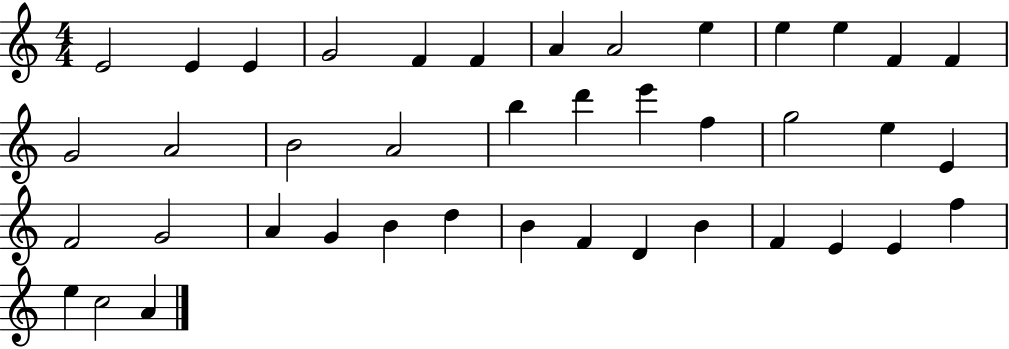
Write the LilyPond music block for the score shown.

{
  \clef treble
  \numericTimeSignature
  \time 4/4
  \key c \major
  e'2 e'4 e'4 | g'2 f'4 f'4 | a'4 a'2 e''4 | e''4 e''4 f'4 f'4 | \break g'2 a'2 | b'2 a'2 | b''4 d'''4 e'''4 f''4 | g''2 e''4 e'4 | \break f'2 g'2 | a'4 g'4 b'4 d''4 | b'4 f'4 d'4 b'4 | f'4 e'4 e'4 f''4 | \break e''4 c''2 a'4 | \bar "|."
}